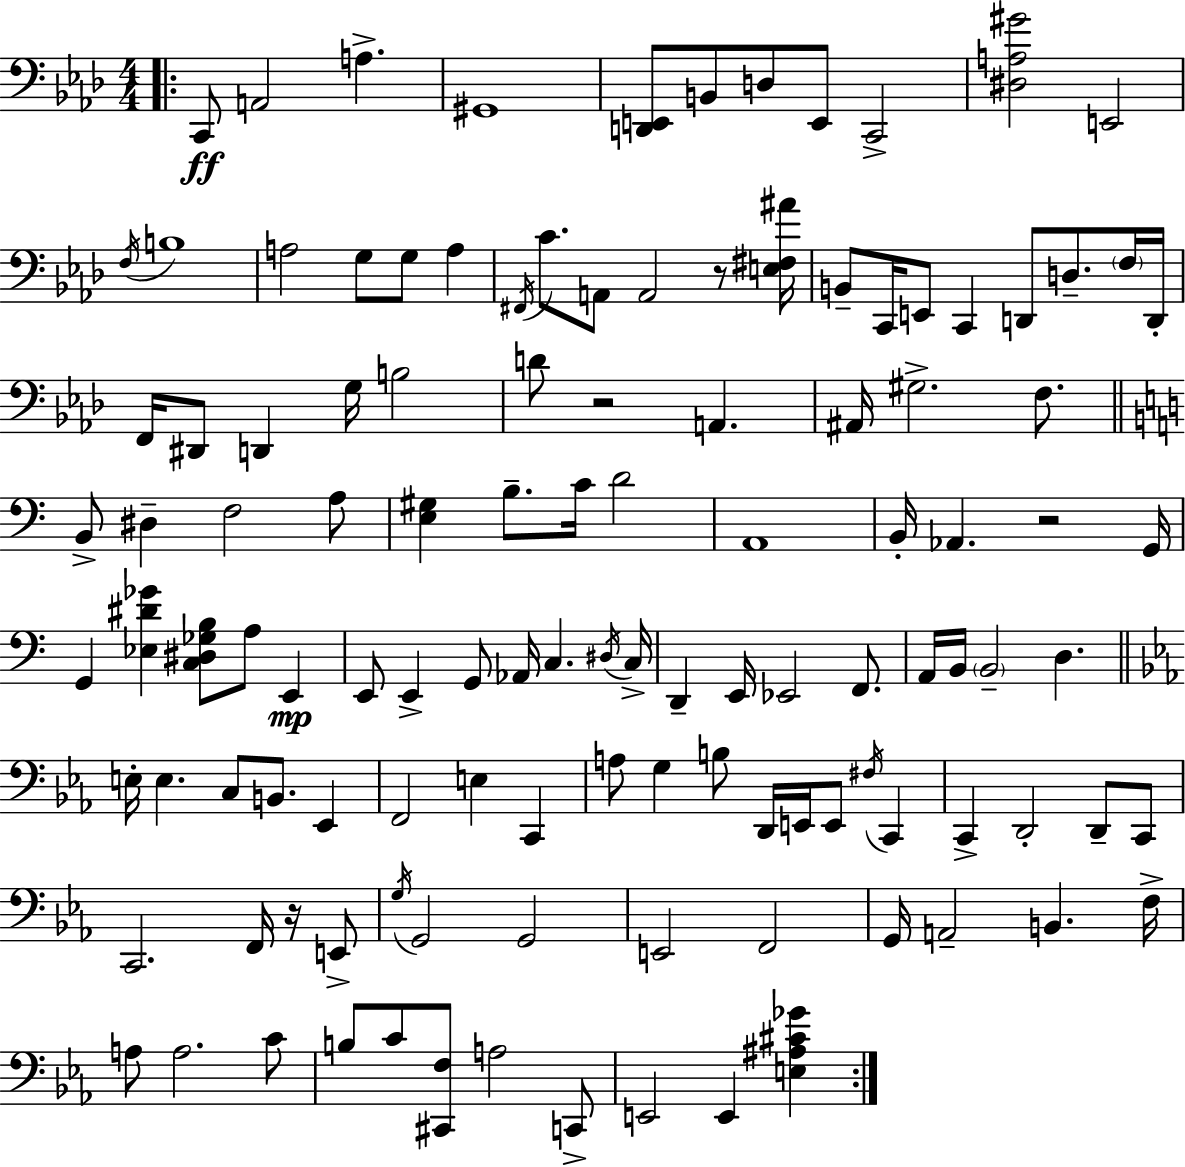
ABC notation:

X:1
T:
M:4/4
L:1/8
K:Ab clef=bass
|: !ff!C,, =A,,4 !accent!=A,3 | ^G,,8 | [=D,,=E,,] =B,, =D, =E,, !accent!C,,4 | [^D,=A,^G]4 =E,,4 |
{/F,/2} =B,8 | =A,4 G, G, =A,2 | {/^F,,/2} C3/2 =A,, =A,,4 z [=E,^F,^A]/2 | !tenuto!=B,, C,,/2 =E,, C,,2 =D,, !tenuto!=D,3/2 F,/2 .=D,,/2 |
F,,/2 ^D,, =D,,2 G,/2 =B,4 | =D z4 =A,,3 | ^A,,/2 !accent!^G,6 F,3/2 ||
K:C clef=bass
!accent!B,, !tenuto!^D,2 F,4 A, | [E,^G,]2 !tenuto!B,3/2 C/2 D4 | A,,8 | .B,,/2 _A,,3 z4 G,,/2 |
G,,2 [_E,^D_G]2 [C,^D,_G,B,] A, !mp!=E,,2 | E,, !accent!E,,2 G,, _A,,/2 C,3 {/^D,/2} !accent!C,/2 | !tenuto!D,,2 E,,/2 _E,,4 F,,3/2 | A,,/2 B,,/2 !tenuto!B,,4 D,3 ||
K:Eb clef=bass
.=E,/2 =E,3 C, =B,,3/2 _E,,2 | F,,4 =E,2 C,,2 | =A, G,2 =B, D,,/2 =E,,/2 =E,, {/^F,/2} C,,2 | !accent!C,,2 .D,,4 !tenuto!D,, C,, |
C,,6 F,,/2 z/2 !accent!=E,, | {/G,/2} G,,4 G,,4 | =E,,4 F,,4 | G,,/2 !tenuto!=A,,4 =B,,3 !accent!F,/2 |
=A, =A,6 C | =B, C [^C,,F,] =A,4 !accent!=C,, | =E,,4 =E,,2 [=E,^A,^C_G]2 :|